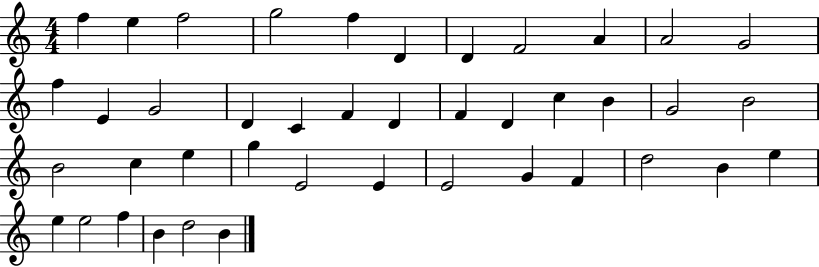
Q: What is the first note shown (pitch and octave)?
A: F5